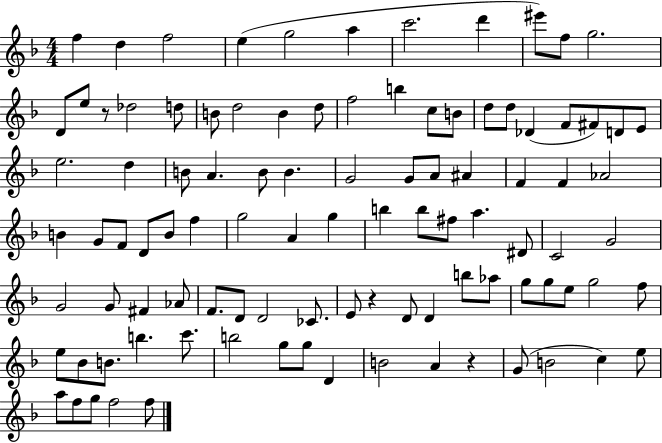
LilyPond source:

{
  \clef treble
  \numericTimeSignature
  \time 4/4
  \key f \major
  f''4 d''4 f''2 | e''4( g''2 a''4 | c'''2. d'''4 | eis'''8) f''8 g''2. | \break d'8 e''8 r8 des''2 d''8 | b'8 d''2 b'4 d''8 | f''2 b''4 c''8 b'8 | d''8 d''8 des'4( f'8 fis'8) d'8 e'8 | \break e''2. d''4 | b'8 a'4. b'8 b'4. | g'2 g'8 a'8 ais'4 | f'4 f'4 aes'2 | \break b'4 g'8 f'8 d'8 b'8 f''4 | g''2 a'4 g''4 | b''4 b''8 fis''8 a''4. dis'8 | c'2 g'2 | \break g'2 g'8 fis'4 aes'8 | f'8. d'8 d'2 ces'8. | e'8 r4 d'8 d'4 b''8 aes''8 | g''8 g''8 e''8 g''2 f''8 | \break e''8 bes'8 b'8. b''4. c'''8. | b''2 g''8 g''8 d'4 | b'2 a'4 r4 | g'8( b'2 c''4) e''8 | \break a''8 f''8 g''8 f''2 f''8 | \bar "|."
}